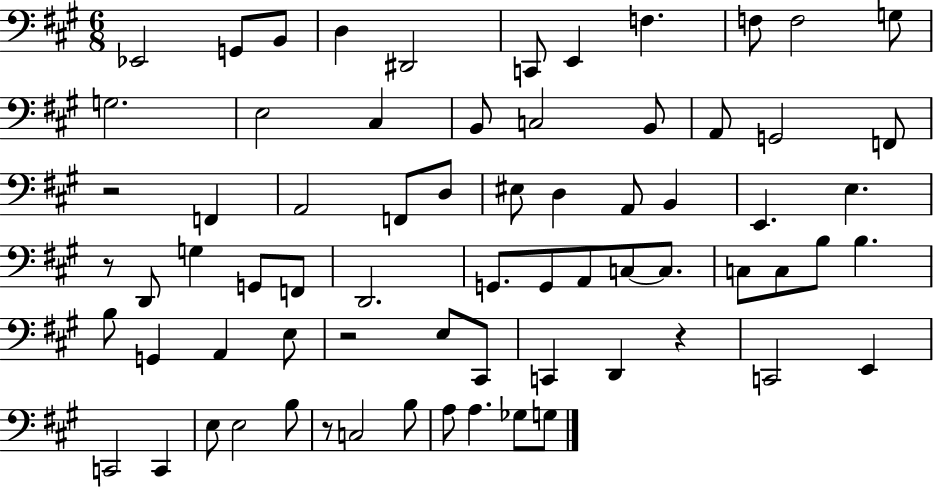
X:1
T:
M:6/8
L:1/8
K:A clef=bass
_E,,4 =G,, B,, | D,2 ^D,,4 | =C,, E,,2 =F,3 | =F, =F,4 =G, |
=G,6 | E,4 C,2 | B,, =C,4 B,, | A,, =G,,4 =F,, |
z4 =F,,2 | A,,4 =F,, D, | ^E, D,2 A,, B,,2 | E,,3 E,3 |
z D,, =G,2 =G,, =F,, | D,,6 | =G,,3/2 =G,, A,, =C,- =C,3/2 | =C, =C, B, B,3 |
B, =G,,2 A,,2 E, | z4 E, C,, | =C,,2 D,,2 z2 | =C,,4 E,,2 |
=C,,4 =C,,2 | E, E,4 B, | z =C,4 B, | A, A,3 _G, =G, |]